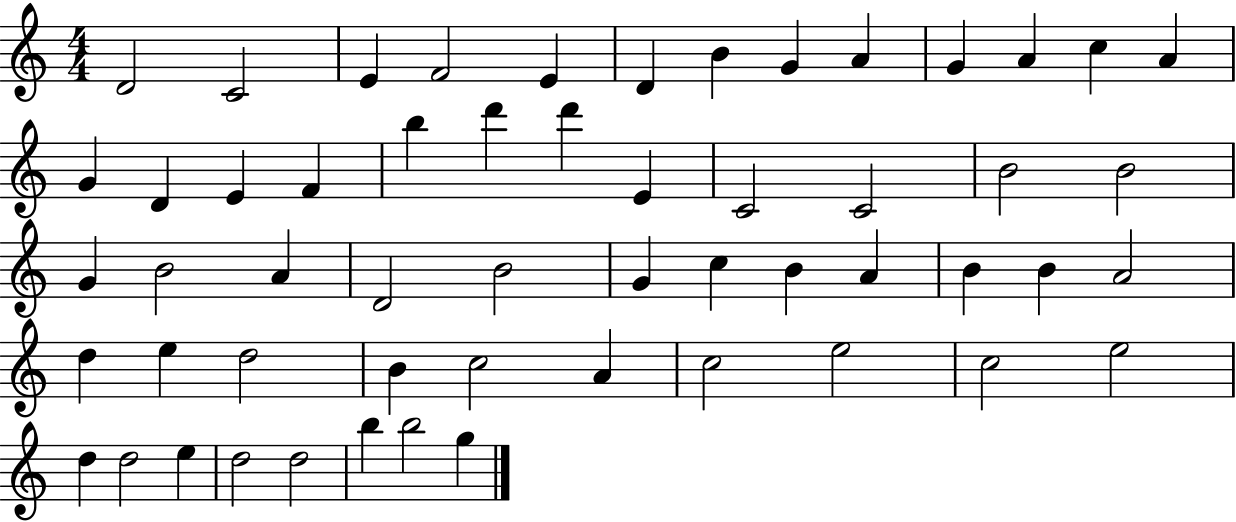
D4/h C4/h E4/q F4/h E4/q D4/q B4/q G4/q A4/q G4/q A4/q C5/q A4/q G4/q D4/q E4/q F4/q B5/q D6/q D6/q E4/q C4/h C4/h B4/h B4/h G4/q B4/h A4/q D4/h B4/h G4/q C5/q B4/q A4/q B4/q B4/q A4/h D5/q E5/q D5/h B4/q C5/h A4/q C5/h E5/h C5/h E5/h D5/q D5/h E5/q D5/h D5/h B5/q B5/h G5/q